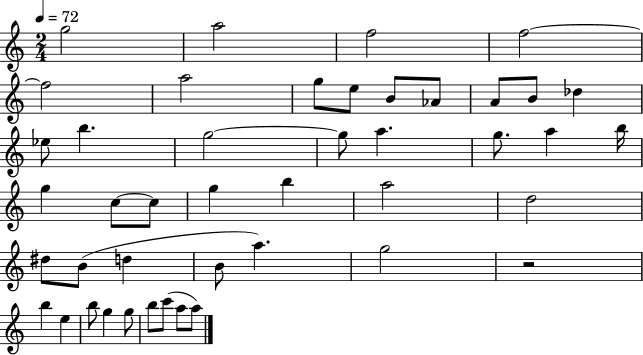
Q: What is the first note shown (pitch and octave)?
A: G5